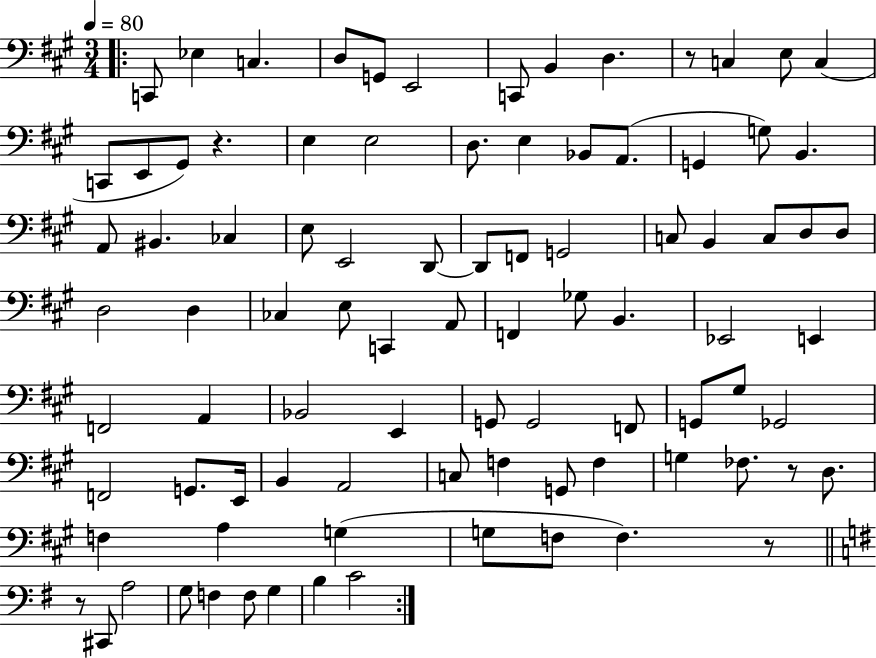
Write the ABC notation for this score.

X:1
T:
M:3/4
L:1/8
Q:1/4=80
K:A clef=bass
|: =C,, _E,2 =C,3 | D, =G,, E,,4 | =C,, B,,2 D,3 | z =C,2 E, (=C,2 |
=C,, E,, G,,) z3 | E,2 E,4 | D,3/2 E,2 _B,, (A,,3/2 | =G,,2 =G,) B,,3 |
A,, ^B,,3 _C,2 | E, E,,4 D,,- | D,, =F,, =G,,4 | =C, B,,2 =C, D, D, |
D,4 D,2 | _C,2 E, =C,,2 A,, | =F,,2 _G, B,,3 | _E,,4 =E,,2 |
=F,,4 A,,2 | _B,,4 E,,2 | =G,, =G,,4 =F,, | =G,, ^G, _G,,4 |
=F,,4 =G,,3/2 E,,/2 | B,,2 A,,4 | =C, =F,2 =G,, =F,2 | =G,2 _F,3/2 z D,3/2 |
=F,2 A,2 (=G,2 | =G, =F, =F,3) z ||
K:Em clef=bass
z ^C,, A,4 | G, =F,2 =F, G,2 | B,2 C4 :|